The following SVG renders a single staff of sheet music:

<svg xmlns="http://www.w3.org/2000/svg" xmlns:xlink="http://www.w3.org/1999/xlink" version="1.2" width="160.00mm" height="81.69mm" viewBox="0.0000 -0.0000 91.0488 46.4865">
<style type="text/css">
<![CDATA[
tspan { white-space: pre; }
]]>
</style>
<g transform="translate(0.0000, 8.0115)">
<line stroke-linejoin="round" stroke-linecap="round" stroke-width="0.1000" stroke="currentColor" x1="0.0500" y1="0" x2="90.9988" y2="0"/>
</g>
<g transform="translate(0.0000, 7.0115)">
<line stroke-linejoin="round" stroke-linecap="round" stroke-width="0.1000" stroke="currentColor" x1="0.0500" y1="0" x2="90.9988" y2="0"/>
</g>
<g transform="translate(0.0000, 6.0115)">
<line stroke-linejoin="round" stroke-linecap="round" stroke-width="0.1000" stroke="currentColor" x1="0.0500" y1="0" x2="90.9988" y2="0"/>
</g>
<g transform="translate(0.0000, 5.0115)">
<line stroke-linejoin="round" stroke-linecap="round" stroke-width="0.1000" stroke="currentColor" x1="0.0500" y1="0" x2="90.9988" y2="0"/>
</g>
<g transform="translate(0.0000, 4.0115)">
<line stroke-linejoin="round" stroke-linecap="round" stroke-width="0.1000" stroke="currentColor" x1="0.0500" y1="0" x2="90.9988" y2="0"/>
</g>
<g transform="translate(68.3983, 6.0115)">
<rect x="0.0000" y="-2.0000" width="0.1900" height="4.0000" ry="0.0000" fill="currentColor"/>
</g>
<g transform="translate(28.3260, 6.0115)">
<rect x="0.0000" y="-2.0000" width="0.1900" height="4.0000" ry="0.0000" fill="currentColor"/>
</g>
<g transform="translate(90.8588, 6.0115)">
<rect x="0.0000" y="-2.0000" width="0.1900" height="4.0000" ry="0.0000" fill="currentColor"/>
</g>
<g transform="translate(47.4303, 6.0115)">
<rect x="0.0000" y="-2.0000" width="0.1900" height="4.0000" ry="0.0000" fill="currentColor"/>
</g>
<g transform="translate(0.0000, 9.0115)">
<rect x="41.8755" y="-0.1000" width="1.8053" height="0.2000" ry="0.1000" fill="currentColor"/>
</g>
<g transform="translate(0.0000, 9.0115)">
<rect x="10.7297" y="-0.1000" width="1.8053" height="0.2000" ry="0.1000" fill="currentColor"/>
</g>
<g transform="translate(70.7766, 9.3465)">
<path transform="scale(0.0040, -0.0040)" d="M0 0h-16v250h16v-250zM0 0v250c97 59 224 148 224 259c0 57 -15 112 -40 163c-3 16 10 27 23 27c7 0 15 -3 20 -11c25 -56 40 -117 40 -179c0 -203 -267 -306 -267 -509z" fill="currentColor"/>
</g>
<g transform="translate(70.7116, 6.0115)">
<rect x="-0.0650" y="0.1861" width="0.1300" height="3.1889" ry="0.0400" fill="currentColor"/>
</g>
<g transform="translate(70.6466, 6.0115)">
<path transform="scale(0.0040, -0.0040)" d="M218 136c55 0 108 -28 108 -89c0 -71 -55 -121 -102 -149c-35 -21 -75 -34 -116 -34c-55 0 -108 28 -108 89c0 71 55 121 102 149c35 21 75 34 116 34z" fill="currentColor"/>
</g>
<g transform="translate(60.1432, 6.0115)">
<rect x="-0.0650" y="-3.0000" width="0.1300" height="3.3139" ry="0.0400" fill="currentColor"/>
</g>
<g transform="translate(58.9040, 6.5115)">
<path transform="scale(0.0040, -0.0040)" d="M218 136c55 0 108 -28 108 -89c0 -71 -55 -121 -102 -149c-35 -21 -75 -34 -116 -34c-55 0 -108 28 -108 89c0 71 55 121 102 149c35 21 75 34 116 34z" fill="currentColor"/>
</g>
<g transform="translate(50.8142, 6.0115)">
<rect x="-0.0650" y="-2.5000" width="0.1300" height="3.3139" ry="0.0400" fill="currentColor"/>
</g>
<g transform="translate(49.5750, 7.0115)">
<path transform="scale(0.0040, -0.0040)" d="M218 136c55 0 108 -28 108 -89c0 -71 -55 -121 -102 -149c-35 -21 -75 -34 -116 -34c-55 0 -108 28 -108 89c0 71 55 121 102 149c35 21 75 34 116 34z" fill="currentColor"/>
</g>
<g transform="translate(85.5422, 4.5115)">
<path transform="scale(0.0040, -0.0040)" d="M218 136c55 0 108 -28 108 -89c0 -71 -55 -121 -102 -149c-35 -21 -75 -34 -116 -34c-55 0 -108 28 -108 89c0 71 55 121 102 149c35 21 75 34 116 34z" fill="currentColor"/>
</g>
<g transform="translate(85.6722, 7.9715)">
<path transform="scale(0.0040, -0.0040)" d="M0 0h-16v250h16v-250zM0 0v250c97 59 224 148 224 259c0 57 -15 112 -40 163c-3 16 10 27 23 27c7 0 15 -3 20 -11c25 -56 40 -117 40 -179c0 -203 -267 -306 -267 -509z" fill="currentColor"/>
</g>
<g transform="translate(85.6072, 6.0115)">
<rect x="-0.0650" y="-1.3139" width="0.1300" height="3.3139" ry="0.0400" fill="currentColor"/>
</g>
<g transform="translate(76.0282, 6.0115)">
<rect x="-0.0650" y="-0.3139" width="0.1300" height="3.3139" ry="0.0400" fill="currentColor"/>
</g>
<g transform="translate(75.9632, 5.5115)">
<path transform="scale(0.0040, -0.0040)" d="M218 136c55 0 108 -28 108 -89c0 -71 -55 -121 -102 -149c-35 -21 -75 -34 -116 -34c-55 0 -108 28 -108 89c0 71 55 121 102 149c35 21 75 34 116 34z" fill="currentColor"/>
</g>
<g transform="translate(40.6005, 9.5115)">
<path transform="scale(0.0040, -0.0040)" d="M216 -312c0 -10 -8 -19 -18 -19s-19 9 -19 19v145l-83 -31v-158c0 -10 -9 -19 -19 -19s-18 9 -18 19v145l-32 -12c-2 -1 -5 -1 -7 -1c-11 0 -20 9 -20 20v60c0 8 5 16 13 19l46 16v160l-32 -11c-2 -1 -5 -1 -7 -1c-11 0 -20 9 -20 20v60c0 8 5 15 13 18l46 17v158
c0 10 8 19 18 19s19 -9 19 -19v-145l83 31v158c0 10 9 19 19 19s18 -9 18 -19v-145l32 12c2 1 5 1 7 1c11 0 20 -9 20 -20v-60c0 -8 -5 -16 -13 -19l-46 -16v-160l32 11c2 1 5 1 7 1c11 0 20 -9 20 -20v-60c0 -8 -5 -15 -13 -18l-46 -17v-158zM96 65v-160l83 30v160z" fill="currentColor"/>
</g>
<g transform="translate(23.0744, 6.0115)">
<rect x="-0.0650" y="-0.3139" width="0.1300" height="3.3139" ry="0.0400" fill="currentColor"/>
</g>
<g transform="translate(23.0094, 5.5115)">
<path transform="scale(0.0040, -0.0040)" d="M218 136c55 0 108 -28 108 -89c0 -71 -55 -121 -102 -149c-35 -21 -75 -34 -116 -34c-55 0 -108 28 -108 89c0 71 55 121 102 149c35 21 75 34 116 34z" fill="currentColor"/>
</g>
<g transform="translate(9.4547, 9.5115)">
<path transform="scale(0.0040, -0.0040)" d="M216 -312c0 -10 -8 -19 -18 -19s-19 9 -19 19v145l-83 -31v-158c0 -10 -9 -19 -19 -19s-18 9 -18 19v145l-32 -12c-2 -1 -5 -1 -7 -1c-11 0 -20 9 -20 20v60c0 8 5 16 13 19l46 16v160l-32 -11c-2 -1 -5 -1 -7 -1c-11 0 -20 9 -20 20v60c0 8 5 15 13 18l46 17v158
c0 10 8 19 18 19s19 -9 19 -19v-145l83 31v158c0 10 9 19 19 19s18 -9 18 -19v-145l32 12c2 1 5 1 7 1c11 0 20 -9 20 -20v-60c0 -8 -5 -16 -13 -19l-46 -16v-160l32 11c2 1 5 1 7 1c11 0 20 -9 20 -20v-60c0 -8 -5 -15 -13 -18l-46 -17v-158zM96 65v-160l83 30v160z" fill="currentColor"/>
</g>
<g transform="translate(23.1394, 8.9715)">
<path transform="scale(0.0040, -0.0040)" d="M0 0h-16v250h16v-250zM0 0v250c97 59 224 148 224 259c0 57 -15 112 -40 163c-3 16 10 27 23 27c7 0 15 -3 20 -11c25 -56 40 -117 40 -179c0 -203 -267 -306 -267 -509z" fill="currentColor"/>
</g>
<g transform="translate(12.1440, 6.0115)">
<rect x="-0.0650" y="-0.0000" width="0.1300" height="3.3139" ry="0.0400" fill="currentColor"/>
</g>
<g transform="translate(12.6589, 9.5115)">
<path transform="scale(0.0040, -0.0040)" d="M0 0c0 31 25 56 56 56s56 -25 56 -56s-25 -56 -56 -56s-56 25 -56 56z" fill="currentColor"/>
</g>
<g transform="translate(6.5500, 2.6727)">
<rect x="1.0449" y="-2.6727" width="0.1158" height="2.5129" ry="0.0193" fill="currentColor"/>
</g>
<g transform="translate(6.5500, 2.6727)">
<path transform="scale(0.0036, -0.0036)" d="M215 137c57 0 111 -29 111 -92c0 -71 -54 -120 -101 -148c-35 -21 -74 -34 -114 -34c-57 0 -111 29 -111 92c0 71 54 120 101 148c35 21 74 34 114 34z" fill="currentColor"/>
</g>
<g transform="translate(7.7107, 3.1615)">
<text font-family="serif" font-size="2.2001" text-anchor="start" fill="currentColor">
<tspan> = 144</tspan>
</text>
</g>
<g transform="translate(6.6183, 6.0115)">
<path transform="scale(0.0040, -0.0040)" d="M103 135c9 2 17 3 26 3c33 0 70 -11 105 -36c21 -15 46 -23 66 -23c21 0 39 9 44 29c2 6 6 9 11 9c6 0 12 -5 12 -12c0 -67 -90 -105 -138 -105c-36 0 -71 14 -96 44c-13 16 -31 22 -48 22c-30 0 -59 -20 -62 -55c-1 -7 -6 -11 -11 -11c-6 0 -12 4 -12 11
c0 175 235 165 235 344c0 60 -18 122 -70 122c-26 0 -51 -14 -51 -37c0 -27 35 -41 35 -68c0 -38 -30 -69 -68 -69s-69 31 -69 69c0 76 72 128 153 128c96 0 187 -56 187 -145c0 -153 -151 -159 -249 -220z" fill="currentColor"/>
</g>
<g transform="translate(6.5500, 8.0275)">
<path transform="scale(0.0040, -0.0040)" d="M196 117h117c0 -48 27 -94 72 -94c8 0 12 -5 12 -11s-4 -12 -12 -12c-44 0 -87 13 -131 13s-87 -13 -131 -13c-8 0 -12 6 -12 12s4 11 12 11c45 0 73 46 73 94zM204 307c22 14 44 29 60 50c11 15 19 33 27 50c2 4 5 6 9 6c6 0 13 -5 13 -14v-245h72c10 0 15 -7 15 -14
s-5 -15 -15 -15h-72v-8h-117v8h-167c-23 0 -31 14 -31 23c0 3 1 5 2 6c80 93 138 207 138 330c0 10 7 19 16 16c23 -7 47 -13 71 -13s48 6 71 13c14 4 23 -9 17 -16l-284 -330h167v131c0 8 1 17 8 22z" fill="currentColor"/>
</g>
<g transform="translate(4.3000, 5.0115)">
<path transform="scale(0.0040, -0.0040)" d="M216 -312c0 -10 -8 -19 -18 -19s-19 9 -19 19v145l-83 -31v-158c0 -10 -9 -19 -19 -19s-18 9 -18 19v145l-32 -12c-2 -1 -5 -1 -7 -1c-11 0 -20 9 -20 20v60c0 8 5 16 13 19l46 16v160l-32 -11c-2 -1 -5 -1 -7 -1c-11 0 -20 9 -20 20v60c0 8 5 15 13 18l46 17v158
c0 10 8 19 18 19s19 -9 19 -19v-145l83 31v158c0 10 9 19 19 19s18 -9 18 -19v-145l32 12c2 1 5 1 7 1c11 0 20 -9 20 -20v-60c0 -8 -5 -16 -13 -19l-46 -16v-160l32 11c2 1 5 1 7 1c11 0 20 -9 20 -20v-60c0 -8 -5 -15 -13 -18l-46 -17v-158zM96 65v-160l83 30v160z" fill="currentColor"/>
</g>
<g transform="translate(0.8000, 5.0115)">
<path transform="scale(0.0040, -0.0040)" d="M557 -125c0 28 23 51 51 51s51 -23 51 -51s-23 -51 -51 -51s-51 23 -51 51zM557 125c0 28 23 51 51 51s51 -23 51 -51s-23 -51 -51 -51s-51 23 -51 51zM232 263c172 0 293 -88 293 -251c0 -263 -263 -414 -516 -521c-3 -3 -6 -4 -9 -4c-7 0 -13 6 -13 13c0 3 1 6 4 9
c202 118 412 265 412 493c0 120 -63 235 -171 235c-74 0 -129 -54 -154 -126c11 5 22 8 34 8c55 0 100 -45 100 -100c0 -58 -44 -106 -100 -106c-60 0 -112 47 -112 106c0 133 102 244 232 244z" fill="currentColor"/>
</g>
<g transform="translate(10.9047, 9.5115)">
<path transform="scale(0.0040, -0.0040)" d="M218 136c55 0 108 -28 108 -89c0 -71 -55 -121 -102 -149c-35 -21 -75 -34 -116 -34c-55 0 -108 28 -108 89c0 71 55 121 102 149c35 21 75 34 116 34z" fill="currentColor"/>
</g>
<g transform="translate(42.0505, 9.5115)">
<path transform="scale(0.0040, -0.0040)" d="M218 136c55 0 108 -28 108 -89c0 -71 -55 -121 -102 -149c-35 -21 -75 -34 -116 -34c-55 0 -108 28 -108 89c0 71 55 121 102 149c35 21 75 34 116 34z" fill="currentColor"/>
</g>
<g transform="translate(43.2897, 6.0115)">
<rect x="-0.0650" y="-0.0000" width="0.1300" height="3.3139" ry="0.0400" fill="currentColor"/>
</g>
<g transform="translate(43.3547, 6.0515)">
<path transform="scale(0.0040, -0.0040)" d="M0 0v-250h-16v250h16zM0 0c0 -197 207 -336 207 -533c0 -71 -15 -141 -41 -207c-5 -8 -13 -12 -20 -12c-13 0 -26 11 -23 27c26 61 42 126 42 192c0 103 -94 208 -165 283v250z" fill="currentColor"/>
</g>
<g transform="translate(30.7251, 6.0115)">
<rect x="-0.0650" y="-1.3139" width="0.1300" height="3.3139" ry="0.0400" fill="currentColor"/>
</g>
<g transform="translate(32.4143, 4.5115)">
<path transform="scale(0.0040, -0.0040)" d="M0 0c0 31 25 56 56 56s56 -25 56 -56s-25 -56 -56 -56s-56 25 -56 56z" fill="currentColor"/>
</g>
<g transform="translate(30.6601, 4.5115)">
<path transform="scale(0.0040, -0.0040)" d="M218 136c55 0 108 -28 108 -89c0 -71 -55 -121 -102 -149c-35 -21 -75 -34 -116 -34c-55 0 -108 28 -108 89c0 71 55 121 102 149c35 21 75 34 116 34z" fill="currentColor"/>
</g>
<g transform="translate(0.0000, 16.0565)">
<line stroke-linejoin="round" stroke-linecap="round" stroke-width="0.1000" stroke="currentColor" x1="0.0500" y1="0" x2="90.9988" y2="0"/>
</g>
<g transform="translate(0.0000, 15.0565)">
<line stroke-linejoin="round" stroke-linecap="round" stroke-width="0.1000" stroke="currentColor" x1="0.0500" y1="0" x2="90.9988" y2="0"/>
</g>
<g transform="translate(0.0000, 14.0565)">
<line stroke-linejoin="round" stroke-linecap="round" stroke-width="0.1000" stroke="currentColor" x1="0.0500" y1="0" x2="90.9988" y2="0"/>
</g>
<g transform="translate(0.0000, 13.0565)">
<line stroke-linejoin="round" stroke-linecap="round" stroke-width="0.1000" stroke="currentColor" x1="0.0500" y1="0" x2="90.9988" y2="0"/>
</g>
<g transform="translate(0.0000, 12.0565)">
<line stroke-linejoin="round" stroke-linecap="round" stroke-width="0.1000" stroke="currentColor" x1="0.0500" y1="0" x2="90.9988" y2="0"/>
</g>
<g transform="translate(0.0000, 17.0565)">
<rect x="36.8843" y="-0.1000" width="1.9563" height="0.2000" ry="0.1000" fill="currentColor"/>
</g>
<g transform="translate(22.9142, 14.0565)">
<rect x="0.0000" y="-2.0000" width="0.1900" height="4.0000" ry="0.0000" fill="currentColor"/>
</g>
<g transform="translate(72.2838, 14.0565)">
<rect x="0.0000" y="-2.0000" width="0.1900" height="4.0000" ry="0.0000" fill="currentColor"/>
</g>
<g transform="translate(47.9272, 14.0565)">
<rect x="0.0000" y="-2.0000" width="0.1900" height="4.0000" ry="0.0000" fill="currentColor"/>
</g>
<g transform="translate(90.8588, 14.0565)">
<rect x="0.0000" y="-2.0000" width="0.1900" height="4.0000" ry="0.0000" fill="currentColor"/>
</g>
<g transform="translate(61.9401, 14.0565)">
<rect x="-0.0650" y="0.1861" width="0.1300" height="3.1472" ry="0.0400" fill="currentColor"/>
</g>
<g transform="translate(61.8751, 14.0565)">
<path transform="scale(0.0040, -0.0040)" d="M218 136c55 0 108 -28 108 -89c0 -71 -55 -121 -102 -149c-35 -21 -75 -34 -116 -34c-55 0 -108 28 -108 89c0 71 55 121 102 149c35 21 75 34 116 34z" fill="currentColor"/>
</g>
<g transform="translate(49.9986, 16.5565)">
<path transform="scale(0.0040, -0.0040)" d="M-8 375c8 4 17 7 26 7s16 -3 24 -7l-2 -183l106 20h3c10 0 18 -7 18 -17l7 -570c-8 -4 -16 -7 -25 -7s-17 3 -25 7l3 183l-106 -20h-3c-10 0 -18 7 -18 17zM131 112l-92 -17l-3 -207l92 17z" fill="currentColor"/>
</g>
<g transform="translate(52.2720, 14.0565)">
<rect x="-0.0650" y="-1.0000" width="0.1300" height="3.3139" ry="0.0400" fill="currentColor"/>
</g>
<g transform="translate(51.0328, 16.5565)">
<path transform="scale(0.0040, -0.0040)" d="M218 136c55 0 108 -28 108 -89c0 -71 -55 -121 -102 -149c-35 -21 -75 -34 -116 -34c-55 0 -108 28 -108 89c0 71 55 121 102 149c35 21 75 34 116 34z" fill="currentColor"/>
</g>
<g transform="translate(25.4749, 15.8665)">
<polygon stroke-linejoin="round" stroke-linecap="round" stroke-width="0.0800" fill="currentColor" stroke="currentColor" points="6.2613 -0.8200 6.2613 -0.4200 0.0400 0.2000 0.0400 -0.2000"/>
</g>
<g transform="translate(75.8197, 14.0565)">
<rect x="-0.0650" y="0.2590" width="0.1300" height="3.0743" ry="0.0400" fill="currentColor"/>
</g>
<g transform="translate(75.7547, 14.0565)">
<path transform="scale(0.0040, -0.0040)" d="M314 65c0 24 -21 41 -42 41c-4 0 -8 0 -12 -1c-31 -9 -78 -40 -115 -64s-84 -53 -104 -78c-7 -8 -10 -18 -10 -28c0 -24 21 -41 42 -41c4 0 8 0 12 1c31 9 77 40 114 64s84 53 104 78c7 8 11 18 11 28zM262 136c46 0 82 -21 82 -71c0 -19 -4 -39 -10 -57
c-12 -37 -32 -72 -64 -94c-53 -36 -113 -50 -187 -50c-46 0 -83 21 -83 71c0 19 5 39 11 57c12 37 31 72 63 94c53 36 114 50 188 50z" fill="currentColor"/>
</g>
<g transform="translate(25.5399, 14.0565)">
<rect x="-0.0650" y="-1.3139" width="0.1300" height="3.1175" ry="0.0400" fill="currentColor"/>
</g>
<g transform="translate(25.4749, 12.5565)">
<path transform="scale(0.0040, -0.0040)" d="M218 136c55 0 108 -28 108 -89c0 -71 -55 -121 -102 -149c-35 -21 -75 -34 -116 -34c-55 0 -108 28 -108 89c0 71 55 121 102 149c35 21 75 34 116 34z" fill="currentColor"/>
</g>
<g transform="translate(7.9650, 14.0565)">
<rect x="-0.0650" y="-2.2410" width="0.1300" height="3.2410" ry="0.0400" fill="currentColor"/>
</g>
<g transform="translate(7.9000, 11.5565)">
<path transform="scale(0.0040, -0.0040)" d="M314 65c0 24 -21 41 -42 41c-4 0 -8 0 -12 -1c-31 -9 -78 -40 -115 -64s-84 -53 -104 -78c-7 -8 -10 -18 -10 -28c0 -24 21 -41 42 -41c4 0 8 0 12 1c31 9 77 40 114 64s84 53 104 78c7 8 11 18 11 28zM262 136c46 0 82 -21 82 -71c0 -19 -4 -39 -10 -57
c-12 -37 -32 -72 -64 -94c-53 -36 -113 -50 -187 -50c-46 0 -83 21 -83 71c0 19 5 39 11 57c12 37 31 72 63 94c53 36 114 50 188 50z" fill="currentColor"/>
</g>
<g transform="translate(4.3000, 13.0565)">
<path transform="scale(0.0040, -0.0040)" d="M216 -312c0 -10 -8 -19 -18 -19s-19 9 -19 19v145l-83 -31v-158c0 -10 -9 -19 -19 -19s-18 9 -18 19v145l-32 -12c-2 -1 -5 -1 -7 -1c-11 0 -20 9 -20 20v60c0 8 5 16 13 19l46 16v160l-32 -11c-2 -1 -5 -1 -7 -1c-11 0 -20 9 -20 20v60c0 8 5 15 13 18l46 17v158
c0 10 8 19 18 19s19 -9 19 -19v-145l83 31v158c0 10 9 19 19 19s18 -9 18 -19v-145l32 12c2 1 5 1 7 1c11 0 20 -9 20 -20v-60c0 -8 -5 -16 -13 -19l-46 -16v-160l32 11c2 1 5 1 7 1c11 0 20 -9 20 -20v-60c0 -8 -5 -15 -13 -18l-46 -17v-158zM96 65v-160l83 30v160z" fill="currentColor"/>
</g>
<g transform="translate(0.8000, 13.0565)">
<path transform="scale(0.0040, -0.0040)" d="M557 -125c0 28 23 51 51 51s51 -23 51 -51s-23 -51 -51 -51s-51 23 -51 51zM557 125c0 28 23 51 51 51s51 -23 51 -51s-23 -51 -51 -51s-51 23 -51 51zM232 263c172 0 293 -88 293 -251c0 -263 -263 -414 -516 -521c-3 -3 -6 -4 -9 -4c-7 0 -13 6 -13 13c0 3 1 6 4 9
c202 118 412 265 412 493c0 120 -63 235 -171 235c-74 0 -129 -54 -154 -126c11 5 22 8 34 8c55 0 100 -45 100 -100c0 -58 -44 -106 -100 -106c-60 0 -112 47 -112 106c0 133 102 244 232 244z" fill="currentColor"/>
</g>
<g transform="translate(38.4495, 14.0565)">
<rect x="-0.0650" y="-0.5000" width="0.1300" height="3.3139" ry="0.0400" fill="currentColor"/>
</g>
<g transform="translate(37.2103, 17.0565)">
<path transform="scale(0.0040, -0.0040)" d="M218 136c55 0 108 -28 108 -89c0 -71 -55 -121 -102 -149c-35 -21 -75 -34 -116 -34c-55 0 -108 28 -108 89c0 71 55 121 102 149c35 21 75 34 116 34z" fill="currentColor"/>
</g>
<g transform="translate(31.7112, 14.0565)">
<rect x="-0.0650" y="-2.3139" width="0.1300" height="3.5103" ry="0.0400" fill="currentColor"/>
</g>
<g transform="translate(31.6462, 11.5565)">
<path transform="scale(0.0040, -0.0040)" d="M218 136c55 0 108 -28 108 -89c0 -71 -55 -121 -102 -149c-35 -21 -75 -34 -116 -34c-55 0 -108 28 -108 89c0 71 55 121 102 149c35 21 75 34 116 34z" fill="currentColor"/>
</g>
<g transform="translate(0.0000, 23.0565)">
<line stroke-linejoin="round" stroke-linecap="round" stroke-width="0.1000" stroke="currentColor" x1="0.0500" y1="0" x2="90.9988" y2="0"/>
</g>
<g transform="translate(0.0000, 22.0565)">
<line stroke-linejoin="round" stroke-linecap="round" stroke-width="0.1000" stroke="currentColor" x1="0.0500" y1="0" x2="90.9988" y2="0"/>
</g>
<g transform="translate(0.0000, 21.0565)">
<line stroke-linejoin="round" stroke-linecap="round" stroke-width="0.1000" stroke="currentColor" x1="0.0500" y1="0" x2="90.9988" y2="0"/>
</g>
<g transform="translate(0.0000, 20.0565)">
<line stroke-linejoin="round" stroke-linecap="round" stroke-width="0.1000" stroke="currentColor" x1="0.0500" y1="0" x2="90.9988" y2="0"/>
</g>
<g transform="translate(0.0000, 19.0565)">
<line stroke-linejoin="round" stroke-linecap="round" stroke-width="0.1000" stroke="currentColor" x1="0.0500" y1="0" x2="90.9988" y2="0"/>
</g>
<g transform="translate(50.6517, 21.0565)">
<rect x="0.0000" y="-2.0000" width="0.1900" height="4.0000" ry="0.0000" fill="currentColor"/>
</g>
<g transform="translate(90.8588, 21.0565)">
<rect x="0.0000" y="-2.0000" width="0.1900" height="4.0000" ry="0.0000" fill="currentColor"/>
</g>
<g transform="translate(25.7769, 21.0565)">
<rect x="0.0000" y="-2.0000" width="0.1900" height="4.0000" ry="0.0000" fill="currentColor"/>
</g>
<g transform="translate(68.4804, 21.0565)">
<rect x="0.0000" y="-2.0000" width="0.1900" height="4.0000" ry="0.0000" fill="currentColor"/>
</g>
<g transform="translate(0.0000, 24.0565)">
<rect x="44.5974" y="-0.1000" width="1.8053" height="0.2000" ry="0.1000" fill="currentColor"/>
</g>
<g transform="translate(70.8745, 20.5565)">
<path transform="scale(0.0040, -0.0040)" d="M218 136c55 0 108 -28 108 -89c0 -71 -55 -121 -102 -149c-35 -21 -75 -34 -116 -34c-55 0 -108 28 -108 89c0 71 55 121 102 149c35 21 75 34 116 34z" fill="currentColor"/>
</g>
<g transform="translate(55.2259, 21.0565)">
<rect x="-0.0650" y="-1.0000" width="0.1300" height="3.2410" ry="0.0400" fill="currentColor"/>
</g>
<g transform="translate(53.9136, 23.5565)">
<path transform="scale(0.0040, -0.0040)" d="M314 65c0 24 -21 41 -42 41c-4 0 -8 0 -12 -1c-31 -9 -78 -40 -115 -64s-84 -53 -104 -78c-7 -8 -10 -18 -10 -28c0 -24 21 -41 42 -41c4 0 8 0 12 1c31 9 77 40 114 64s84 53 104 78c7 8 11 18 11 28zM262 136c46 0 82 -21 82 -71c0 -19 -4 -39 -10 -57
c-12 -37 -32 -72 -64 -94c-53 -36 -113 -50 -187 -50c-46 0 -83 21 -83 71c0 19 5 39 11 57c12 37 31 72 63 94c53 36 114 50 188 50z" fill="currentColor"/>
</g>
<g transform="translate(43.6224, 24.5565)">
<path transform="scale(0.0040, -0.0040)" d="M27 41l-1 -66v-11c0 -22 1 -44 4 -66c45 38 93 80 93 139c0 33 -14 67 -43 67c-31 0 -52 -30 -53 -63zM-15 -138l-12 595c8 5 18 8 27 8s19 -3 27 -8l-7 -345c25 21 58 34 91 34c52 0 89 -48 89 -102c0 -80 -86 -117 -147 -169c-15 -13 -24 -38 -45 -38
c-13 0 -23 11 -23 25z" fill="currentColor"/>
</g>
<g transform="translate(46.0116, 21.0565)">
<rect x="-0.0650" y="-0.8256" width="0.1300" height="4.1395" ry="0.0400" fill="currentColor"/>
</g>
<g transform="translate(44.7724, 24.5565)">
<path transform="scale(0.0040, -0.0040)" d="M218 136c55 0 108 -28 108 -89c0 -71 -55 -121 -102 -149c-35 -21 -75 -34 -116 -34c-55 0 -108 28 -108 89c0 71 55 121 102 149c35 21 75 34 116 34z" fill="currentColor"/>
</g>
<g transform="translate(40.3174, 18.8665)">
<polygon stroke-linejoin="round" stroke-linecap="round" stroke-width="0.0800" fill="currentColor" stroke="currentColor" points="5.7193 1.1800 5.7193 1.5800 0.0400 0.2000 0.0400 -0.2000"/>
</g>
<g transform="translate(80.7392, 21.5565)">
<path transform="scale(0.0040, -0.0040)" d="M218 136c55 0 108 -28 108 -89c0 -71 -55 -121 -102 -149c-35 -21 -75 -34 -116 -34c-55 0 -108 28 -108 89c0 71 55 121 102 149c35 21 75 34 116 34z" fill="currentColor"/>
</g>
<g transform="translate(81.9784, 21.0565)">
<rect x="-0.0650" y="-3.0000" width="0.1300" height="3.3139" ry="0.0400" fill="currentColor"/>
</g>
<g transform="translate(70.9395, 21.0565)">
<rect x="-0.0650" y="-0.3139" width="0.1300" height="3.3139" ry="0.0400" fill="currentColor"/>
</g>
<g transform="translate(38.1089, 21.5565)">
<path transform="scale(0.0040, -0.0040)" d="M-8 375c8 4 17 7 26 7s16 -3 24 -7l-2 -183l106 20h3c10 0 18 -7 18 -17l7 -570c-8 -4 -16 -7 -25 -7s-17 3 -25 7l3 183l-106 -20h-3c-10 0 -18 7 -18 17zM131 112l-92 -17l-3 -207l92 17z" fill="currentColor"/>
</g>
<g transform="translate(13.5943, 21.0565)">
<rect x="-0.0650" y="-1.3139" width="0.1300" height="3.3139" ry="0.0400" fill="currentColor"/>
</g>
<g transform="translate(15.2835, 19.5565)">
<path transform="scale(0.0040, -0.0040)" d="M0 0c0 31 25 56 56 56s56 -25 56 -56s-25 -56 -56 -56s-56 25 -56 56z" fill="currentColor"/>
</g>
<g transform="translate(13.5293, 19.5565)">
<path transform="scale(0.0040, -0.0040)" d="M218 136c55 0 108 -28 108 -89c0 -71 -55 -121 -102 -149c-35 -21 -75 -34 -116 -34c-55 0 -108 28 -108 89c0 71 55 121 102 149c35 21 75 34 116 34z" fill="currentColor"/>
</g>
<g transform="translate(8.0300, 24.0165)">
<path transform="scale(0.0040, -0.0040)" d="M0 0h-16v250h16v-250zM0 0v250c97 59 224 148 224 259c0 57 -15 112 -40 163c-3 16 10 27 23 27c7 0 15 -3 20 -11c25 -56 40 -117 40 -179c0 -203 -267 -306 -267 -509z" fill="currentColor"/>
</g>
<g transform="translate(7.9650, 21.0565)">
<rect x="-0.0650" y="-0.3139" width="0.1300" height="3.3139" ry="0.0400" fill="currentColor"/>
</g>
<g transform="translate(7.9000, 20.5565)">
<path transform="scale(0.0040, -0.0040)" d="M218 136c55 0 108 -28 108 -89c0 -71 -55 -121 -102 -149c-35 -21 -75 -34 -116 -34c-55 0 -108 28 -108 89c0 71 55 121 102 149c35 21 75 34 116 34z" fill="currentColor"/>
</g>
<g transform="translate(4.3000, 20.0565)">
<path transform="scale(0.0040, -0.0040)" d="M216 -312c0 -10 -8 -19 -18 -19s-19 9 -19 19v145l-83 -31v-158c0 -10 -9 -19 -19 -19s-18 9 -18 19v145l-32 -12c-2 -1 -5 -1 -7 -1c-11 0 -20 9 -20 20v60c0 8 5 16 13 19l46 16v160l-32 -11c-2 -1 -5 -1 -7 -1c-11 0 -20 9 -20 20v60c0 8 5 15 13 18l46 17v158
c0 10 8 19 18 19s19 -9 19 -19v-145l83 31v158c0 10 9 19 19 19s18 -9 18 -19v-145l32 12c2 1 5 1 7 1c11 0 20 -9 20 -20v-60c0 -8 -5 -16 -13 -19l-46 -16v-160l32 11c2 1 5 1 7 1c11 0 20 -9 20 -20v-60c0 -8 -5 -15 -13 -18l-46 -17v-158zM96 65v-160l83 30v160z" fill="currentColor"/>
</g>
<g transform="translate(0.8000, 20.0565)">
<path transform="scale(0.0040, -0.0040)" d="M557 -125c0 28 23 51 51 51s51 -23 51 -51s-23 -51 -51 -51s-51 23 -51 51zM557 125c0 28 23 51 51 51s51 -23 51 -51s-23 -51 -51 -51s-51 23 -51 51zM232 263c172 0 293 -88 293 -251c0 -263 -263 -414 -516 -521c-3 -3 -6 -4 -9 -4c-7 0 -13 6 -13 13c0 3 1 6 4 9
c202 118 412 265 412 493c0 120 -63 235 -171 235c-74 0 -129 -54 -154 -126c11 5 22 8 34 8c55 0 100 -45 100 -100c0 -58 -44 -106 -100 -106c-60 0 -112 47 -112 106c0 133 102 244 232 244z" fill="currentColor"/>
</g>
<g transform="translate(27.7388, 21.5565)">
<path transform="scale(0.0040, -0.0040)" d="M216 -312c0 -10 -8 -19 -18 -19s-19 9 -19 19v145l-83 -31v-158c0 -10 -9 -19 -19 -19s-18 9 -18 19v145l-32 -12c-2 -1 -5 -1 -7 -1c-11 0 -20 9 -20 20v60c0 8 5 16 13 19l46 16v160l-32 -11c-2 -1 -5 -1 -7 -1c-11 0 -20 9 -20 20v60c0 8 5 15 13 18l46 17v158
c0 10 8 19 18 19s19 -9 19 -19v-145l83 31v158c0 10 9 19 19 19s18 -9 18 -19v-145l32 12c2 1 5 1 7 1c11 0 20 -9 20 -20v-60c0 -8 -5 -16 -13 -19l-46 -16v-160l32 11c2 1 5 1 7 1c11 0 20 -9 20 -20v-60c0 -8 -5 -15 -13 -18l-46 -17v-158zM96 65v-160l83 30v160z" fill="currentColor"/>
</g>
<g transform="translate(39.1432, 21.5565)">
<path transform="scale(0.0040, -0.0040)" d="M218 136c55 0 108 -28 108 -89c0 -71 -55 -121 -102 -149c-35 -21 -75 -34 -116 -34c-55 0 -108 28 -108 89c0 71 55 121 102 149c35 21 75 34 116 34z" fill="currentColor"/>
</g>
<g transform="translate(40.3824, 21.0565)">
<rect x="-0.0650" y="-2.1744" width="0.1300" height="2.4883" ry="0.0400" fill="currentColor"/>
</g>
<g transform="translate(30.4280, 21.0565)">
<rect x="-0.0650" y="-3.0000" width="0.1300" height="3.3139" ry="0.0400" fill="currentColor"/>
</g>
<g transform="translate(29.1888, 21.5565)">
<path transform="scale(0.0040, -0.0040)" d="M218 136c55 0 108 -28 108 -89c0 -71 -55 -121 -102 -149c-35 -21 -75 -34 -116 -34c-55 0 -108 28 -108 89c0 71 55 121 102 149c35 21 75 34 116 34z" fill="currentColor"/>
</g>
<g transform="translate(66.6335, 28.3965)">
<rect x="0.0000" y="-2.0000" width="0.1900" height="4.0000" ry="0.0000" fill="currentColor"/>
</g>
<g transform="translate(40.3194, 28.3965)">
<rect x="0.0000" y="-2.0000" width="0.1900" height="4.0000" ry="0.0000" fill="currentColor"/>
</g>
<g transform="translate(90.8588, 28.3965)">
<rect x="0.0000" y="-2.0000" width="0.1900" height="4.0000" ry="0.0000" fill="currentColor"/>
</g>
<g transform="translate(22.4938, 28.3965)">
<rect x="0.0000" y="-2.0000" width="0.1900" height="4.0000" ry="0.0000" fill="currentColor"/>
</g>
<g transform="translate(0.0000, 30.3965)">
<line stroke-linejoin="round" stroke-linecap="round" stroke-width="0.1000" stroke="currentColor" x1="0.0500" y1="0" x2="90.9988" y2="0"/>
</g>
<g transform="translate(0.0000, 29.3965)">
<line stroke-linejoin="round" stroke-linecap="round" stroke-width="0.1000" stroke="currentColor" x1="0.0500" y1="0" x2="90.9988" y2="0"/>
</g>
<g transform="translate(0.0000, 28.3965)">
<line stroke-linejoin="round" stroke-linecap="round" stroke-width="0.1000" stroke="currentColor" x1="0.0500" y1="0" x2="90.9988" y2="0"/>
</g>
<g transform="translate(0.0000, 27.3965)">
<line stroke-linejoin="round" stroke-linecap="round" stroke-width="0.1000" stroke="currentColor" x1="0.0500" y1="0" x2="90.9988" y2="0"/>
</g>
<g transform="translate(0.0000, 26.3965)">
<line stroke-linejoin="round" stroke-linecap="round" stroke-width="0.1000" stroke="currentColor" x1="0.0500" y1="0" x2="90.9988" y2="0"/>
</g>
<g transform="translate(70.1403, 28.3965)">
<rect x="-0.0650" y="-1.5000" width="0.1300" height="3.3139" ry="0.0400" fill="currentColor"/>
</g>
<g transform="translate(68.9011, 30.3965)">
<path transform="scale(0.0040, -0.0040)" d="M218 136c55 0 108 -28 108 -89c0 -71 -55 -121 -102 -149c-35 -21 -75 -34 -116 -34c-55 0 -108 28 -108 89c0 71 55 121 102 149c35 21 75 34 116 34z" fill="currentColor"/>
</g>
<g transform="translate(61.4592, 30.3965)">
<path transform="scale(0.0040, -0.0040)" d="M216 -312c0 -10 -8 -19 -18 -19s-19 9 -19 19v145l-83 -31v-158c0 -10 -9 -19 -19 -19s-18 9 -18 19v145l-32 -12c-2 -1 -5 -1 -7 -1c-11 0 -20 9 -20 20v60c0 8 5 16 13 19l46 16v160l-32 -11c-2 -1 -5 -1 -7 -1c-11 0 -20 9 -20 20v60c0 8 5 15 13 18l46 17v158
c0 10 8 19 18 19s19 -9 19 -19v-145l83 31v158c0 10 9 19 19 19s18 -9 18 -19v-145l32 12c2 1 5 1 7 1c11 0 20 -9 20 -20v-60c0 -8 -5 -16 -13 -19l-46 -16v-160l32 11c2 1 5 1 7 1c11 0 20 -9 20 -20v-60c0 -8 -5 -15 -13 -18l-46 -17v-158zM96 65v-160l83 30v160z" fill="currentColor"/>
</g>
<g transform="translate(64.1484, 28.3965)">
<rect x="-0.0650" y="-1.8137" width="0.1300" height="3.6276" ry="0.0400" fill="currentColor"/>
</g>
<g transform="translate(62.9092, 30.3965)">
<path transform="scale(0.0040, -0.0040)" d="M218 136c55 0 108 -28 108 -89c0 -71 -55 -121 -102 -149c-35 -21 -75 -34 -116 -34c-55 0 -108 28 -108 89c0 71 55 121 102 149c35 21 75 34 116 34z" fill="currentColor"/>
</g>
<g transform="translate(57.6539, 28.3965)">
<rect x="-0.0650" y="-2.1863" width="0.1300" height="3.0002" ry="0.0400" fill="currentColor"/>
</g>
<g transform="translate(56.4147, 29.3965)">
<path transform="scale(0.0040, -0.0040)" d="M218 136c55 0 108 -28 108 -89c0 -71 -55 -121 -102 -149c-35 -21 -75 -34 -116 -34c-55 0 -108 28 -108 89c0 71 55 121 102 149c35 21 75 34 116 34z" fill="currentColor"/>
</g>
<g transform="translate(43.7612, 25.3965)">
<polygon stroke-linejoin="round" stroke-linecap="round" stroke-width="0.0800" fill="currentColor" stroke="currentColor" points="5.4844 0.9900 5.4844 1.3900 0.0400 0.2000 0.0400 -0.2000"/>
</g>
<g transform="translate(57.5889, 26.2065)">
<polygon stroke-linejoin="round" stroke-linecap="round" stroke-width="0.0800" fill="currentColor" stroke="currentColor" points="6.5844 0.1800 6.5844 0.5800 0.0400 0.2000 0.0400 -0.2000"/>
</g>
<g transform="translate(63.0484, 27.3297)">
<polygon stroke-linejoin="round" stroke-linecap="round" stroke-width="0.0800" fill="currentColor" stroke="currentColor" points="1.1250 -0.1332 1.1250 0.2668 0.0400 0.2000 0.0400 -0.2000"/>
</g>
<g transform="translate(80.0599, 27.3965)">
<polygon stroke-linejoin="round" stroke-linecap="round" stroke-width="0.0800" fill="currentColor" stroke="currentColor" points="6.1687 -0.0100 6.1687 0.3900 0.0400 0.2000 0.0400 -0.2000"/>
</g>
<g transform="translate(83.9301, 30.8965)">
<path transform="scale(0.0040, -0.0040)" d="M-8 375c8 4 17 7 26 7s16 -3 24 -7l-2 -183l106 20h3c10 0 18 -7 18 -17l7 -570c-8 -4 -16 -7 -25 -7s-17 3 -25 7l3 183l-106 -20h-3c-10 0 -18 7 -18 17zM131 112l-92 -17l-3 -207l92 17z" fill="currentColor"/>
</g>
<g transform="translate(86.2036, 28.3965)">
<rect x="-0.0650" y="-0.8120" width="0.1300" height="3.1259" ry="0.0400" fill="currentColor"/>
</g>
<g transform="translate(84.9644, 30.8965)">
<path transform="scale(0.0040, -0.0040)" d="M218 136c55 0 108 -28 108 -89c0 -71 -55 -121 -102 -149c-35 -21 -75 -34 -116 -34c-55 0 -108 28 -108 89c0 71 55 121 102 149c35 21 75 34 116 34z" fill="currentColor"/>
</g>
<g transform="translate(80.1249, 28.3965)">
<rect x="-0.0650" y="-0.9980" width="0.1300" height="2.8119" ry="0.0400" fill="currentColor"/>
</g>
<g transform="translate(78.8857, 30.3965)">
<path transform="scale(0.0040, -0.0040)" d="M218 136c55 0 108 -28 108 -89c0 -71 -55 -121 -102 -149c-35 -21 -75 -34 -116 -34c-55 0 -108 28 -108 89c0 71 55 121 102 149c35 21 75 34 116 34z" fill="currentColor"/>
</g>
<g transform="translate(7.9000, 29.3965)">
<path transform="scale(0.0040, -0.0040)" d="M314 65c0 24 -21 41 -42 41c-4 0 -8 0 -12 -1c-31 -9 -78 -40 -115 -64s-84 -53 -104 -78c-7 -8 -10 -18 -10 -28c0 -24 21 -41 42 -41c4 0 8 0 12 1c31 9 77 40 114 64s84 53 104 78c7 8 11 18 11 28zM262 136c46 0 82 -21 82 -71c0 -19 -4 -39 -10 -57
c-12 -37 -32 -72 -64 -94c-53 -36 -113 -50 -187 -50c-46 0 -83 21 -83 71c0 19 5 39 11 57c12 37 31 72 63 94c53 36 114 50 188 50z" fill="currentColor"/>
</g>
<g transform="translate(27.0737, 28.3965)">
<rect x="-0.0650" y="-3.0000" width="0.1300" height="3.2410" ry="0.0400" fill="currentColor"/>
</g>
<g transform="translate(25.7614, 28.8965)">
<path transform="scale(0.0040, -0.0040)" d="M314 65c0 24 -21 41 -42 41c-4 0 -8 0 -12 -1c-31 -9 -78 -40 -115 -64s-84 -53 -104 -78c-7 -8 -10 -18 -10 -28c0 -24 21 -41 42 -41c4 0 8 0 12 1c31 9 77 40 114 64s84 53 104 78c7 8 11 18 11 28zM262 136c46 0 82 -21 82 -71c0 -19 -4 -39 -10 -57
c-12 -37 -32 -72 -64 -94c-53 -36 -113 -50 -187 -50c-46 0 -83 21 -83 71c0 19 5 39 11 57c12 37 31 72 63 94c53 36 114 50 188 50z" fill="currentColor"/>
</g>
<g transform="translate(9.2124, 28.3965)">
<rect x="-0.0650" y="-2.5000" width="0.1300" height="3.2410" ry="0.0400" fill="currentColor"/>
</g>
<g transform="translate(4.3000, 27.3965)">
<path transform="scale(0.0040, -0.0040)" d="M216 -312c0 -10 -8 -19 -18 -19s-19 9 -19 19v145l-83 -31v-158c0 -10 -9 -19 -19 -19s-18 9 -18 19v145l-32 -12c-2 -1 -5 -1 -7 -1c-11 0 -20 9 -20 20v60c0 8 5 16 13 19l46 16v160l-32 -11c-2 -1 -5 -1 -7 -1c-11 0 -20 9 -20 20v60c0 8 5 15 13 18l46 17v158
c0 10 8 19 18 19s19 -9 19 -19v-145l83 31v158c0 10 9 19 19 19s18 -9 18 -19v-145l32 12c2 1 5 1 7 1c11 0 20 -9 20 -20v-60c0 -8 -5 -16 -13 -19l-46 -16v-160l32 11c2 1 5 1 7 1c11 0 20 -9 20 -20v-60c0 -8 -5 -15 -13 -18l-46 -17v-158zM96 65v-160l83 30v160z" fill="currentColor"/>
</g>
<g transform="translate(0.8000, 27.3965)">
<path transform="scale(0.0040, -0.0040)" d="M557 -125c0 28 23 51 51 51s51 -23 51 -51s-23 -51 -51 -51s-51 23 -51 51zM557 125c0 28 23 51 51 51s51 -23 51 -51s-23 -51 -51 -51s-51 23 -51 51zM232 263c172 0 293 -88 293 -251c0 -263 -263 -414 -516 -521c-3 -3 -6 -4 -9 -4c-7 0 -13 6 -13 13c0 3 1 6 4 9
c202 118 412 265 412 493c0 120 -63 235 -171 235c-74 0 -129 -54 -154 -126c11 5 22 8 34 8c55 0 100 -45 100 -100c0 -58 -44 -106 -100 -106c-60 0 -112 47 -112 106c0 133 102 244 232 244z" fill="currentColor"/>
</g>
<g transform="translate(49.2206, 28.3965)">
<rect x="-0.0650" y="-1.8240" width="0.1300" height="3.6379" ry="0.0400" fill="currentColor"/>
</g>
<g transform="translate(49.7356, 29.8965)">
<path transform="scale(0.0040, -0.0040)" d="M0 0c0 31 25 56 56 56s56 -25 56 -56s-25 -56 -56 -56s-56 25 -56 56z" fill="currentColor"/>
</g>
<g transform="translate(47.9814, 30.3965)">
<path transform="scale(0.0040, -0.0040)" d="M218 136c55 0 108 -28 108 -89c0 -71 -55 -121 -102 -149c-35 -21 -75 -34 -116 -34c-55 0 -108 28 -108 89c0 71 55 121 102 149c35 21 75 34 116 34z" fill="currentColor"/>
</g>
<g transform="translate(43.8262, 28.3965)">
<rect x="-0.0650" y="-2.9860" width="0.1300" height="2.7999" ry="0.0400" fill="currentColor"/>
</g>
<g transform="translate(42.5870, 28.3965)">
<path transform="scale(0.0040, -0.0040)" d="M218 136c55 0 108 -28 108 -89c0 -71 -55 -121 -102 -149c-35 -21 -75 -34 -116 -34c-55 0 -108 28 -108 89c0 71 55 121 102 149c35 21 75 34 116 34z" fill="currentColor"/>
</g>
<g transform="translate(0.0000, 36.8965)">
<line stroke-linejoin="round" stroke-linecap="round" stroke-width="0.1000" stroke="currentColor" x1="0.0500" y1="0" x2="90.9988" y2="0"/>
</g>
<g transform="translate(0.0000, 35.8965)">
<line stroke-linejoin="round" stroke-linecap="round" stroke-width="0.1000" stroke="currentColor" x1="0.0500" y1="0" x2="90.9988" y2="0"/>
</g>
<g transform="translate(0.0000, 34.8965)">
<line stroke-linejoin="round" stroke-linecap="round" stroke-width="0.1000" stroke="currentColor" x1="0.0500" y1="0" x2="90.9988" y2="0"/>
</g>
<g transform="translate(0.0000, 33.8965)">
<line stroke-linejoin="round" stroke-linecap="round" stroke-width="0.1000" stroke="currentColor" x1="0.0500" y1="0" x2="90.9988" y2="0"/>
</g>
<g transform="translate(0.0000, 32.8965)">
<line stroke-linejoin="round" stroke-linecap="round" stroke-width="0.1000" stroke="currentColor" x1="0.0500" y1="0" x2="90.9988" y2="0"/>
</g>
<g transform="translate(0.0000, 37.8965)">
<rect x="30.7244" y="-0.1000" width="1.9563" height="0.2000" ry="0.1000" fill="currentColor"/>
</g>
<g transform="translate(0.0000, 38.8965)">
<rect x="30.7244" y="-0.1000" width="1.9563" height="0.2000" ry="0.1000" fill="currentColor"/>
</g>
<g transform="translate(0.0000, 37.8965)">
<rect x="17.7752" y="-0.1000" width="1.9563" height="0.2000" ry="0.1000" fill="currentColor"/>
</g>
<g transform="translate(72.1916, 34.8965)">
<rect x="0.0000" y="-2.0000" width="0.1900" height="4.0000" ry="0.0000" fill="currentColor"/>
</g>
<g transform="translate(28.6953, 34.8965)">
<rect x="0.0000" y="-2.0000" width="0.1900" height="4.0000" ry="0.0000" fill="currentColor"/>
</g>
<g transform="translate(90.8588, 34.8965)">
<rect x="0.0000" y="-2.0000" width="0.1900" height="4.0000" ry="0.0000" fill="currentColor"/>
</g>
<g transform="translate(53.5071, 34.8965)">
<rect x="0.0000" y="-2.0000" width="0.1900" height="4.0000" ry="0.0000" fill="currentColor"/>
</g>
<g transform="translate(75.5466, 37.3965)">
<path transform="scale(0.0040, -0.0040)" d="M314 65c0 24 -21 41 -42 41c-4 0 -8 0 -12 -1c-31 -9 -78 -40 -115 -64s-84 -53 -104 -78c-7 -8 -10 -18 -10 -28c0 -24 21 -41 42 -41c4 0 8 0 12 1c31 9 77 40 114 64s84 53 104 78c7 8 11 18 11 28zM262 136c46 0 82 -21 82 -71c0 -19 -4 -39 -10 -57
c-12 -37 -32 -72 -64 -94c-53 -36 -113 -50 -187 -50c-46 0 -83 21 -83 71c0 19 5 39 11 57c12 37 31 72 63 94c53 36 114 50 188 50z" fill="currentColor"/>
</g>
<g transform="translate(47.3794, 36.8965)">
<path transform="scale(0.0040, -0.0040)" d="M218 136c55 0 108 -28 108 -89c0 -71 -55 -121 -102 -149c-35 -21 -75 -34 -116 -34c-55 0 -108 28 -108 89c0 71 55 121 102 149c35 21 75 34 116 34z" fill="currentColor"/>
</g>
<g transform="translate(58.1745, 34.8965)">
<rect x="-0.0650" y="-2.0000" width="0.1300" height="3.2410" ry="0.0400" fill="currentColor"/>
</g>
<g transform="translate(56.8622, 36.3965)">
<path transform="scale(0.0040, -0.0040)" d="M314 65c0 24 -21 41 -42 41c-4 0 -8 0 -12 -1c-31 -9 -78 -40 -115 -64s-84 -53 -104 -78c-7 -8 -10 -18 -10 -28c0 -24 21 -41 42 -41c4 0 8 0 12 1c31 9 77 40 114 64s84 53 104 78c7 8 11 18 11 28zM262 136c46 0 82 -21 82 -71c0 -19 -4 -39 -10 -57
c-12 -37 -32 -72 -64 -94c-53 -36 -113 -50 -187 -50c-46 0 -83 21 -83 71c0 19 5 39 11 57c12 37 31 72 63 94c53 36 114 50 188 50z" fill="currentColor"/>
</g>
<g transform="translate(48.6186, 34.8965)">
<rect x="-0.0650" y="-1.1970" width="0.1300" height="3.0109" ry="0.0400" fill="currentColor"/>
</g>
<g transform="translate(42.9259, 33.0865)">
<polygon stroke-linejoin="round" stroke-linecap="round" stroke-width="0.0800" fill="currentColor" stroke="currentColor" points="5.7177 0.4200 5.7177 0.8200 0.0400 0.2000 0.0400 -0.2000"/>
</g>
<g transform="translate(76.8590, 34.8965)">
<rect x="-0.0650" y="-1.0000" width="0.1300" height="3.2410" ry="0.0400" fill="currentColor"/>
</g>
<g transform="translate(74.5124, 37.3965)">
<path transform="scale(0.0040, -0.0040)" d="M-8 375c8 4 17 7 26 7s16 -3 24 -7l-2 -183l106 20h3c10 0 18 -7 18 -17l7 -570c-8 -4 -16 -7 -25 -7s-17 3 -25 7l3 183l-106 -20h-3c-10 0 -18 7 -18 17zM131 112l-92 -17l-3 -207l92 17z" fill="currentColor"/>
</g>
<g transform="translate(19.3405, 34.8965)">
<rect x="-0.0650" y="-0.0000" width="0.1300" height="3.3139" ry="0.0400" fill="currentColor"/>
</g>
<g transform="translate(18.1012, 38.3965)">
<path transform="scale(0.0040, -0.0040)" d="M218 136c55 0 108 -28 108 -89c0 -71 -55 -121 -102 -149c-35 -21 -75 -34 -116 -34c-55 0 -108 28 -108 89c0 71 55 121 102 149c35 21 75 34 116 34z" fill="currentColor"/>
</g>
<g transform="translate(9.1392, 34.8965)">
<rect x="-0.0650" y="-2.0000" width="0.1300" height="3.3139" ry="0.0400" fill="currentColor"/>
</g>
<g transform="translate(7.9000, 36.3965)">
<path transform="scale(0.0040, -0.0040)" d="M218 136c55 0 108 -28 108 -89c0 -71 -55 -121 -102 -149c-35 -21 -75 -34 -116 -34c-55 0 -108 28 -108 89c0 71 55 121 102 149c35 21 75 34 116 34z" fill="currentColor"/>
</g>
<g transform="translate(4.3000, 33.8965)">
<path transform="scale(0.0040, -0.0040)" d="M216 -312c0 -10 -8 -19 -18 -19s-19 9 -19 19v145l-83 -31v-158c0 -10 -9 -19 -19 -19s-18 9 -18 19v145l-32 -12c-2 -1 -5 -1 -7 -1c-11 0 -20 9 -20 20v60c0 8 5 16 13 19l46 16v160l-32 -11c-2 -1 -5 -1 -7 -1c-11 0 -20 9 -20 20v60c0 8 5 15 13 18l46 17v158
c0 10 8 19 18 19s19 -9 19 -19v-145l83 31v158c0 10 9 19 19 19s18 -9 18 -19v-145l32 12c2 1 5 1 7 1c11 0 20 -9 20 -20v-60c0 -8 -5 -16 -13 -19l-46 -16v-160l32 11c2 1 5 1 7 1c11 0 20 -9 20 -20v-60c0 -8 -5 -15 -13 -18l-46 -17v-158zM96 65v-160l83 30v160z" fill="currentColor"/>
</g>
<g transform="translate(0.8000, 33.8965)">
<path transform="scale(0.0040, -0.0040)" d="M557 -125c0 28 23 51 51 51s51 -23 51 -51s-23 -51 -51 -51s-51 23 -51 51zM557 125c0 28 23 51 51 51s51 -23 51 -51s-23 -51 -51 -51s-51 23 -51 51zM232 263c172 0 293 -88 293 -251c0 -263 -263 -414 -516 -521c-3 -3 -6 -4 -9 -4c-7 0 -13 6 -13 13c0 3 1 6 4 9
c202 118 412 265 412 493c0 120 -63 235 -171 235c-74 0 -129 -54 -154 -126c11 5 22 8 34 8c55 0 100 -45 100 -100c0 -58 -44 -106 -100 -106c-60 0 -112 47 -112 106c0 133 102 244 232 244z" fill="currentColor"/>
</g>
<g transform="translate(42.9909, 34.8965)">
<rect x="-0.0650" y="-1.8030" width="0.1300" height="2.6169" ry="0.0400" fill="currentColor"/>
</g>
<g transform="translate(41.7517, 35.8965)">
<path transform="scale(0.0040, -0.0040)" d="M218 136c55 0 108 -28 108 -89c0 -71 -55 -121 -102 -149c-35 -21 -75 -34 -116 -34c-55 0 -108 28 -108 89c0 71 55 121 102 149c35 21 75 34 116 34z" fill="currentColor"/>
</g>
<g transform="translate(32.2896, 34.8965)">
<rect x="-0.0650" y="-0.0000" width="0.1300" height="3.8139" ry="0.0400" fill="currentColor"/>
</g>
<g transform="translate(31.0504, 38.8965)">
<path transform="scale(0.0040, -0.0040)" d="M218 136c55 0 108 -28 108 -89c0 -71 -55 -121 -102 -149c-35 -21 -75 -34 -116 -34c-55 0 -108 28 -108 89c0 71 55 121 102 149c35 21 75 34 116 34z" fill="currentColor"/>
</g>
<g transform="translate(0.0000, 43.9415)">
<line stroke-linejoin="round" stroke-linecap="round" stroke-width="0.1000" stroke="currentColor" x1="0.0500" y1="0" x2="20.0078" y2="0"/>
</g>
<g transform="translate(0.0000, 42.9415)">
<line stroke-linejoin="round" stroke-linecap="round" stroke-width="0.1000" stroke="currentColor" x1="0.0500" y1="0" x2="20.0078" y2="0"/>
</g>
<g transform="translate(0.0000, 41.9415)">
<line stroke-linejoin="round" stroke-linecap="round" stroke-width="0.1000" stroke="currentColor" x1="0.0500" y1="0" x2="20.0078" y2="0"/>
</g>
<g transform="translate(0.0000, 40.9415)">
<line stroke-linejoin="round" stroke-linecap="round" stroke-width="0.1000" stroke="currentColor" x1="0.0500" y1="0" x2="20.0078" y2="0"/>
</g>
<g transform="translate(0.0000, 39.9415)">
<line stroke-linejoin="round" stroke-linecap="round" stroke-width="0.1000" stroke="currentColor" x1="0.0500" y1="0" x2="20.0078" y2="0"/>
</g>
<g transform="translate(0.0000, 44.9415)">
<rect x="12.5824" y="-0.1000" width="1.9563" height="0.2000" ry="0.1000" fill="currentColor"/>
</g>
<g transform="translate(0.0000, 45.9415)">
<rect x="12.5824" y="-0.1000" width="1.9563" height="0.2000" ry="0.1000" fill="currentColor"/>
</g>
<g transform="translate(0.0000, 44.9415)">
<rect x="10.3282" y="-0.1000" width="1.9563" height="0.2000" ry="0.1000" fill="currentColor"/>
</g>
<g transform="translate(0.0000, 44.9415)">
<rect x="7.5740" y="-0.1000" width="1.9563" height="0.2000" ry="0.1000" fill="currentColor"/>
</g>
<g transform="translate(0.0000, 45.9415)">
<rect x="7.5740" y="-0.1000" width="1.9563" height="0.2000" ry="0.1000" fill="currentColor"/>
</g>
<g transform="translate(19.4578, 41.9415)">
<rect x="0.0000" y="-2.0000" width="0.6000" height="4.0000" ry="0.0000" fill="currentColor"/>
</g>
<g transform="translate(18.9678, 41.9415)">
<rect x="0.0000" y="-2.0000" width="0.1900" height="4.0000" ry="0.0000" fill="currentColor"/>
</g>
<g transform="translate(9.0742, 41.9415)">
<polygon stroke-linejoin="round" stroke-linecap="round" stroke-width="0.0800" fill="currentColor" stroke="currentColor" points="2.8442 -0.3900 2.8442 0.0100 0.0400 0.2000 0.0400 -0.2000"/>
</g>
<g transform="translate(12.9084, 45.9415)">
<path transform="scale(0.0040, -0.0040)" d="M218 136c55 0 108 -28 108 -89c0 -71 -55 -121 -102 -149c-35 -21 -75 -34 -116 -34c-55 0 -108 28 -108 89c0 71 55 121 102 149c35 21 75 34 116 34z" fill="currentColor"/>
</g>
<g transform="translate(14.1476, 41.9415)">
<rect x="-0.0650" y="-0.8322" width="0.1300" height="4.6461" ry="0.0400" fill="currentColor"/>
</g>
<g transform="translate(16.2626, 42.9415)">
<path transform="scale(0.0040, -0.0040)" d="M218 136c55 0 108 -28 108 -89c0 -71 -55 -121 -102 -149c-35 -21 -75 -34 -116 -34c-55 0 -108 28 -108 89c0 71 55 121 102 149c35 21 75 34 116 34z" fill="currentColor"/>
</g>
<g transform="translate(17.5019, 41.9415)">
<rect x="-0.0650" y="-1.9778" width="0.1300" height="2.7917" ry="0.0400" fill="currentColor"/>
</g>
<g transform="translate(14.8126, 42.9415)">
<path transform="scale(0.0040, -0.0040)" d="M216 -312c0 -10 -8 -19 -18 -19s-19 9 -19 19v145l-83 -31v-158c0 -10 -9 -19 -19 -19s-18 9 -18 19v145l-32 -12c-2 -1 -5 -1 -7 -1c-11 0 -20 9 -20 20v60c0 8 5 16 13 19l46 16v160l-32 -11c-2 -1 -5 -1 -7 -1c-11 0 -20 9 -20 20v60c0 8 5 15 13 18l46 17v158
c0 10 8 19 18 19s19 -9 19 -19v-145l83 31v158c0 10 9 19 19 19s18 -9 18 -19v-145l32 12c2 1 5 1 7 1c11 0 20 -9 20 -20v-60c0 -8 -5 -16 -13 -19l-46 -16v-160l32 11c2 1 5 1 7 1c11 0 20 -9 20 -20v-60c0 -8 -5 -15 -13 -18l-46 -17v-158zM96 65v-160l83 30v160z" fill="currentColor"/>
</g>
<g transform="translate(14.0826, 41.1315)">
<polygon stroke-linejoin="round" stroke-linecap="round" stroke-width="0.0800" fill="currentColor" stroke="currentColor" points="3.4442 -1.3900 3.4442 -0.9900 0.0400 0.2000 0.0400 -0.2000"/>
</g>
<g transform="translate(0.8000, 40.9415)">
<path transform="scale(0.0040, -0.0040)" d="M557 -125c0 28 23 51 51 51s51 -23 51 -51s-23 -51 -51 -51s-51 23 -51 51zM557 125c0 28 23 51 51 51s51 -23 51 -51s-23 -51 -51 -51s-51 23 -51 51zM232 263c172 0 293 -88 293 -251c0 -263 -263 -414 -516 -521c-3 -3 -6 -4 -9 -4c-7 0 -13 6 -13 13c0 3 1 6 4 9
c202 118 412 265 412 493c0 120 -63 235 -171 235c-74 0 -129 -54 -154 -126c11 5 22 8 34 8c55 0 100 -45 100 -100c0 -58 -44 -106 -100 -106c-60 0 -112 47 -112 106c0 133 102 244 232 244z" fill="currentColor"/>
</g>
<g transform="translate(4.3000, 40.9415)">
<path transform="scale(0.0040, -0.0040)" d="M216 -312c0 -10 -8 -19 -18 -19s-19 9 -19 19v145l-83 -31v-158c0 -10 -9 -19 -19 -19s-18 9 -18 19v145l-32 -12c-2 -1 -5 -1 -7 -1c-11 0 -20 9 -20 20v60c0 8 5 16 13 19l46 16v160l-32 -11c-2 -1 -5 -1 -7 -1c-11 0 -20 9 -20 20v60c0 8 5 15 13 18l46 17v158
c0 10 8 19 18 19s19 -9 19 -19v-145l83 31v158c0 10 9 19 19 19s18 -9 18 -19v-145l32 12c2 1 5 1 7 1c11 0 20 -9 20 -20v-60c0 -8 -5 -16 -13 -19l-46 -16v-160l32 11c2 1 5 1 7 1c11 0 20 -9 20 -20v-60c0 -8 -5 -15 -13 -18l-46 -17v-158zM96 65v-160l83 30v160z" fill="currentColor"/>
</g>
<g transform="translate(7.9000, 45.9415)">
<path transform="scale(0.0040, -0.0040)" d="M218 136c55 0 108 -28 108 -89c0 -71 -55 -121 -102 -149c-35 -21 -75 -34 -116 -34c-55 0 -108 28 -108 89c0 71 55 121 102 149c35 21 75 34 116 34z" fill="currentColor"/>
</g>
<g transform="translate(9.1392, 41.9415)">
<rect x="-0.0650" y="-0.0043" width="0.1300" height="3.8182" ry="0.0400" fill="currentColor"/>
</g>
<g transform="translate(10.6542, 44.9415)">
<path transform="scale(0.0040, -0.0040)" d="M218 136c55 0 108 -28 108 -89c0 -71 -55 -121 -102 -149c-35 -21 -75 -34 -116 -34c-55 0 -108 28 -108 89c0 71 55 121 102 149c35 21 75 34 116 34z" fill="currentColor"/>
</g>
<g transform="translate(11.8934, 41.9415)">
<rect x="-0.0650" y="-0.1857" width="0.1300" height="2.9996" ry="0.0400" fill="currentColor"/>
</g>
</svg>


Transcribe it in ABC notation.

X:1
T:
M:2/4
L:1/8
Q:1/4=144
K:G clef=bass
^D,,3 E, | G,3 ^D,, | B,,2 C,2 | D, E,2 G, |
B,4 | G, B, E,,2 | =F,,2 D,2 | D,4 |
E, G,3 | ^C,2 =C, _D,, | F,,4 | E,2 C,2 |
B,,4 | C,4 | D, G,,3/2 B,, ^G,,/2 | G,,2 G,, =F,, |
A,,2 D,,2 | C,,2 B,, G,, | A,,4 | =F,,4 |
C,, E,, C,, ^B,, |]